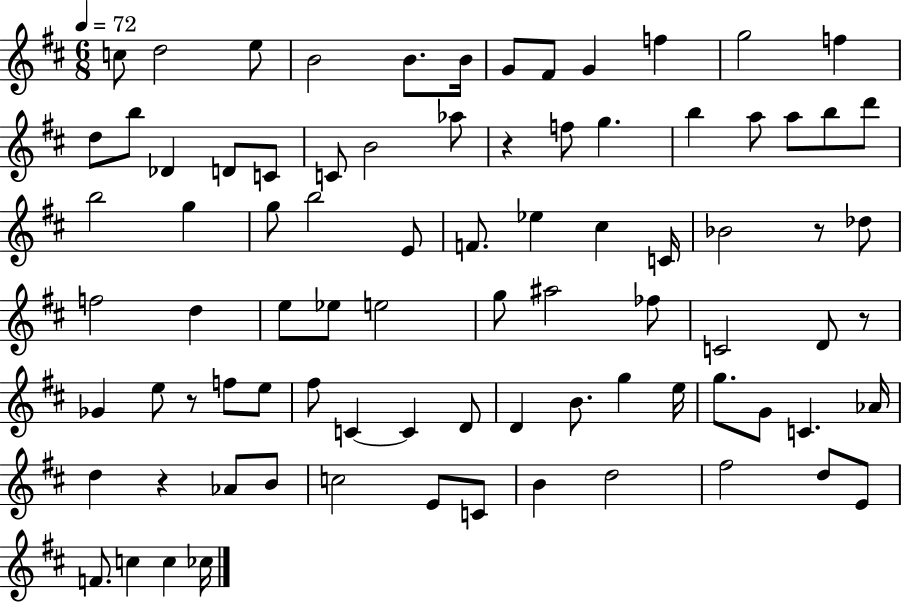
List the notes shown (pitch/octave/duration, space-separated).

C5/e D5/h E5/e B4/h B4/e. B4/s G4/e F#4/e G4/q F5/q G5/h F5/q D5/e B5/e Db4/q D4/e C4/e C4/e B4/h Ab5/e R/q F5/e G5/q. B5/q A5/e A5/e B5/e D6/e B5/h G5/q G5/e B5/h E4/e F4/e. Eb5/q C#5/q C4/s Bb4/h R/e Db5/e F5/h D5/q E5/e Eb5/e E5/h G5/e A#5/h Fb5/e C4/h D4/e R/e Gb4/q E5/e R/e F5/e E5/e F#5/e C4/q C4/q D4/e D4/q B4/e. G5/q E5/s G5/e. G4/e C4/q. Ab4/s D5/q R/q Ab4/e B4/e C5/h E4/e C4/e B4/q D5/h F#5/h D5/e E4/e F4/e. C5/q C5/q Cb5/s